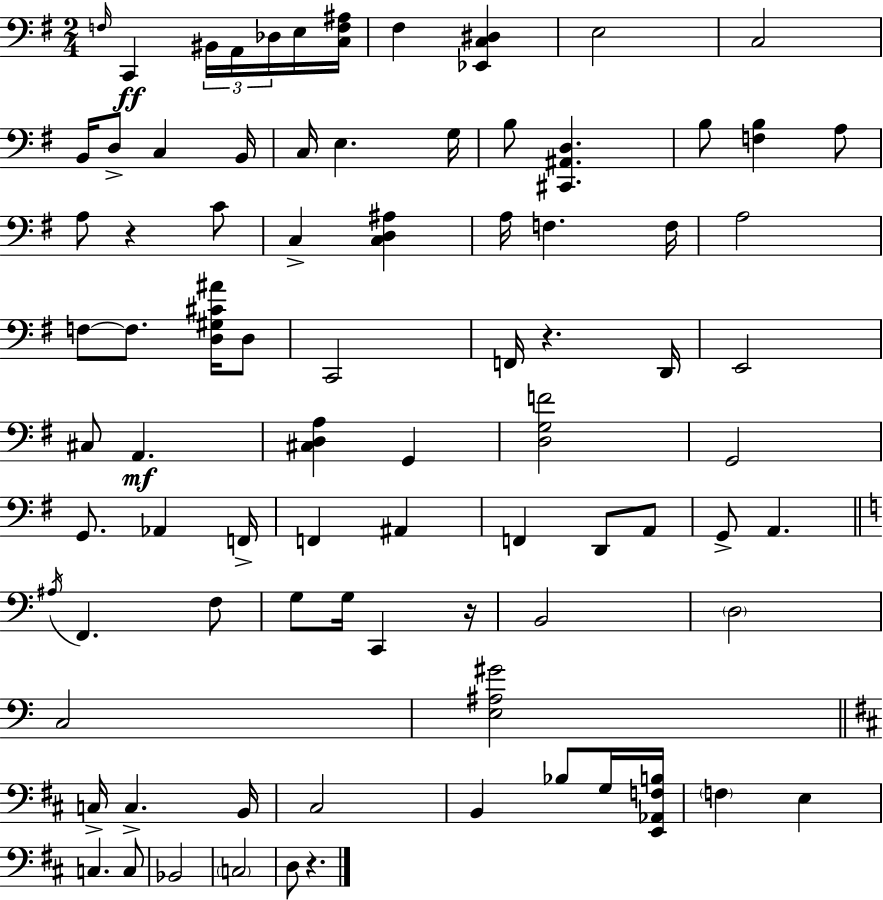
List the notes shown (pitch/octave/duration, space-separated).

{F3/s} C2/q 3(B#2/s A2/s Db3/s) E3/s [C3,F3,A#3]/s F#3/q [Eb2,C3,D#3]/q E3/h C3/h B2/s D3/e C3/q B2/s C3/s E3/q. G3/s B3/e [C#2,A#2,D3]/q. B3/e [F3,B3]/q A3/e A3/e R/q C4/e C3/q [C3,D3,A#3]/q A3/s F3/q. F3/s A3/h F3/e F3/e. [D3,G#3,C#4,A#4]/s D3/e C2/h F2/s R/q. D2/s E2/h C#3/e A2/q. [C#3,D3,A3]/q G2/q [D3,G3,F4]/h G2/h G2/e. Ab2/q F2/s F2/q A#2/q F2/q D2/e A2/e G2/e A2/q. {A#3/s} F2/q. F3/e G3/e G3/s C2/q R/s B2/h D3/h C3/h [E3,A#3,G#4]/h C3/s C3/q. B2/s C#3/h B2/q Bb3/e G3/s [E2,Ab2,F3,B3]/s F3/q E3/q C3/q. C3/e Bb2/h C3/h D3/e R/q.